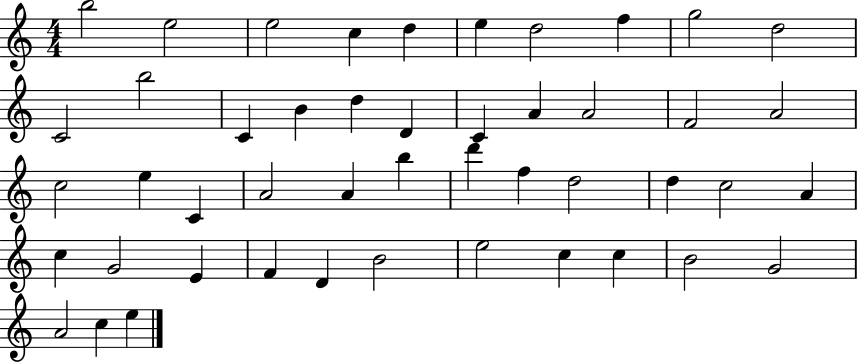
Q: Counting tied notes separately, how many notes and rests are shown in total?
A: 47